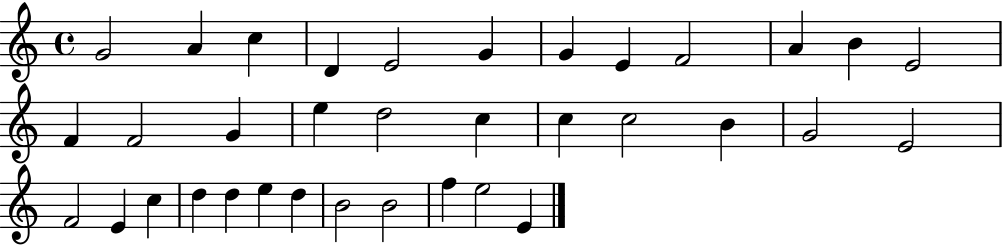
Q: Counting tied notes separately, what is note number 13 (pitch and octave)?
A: F4